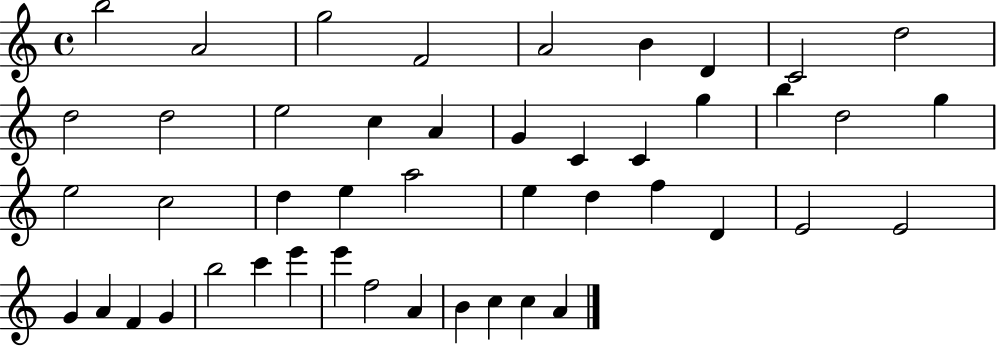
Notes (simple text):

B5/h A4/h G5/h F4/h A4/h B4/q D4/q C4/h D5/h D5/h D5/h E5/h C5/q A4/q G4/q C4/q C4/q G5/q B5/q D5/h G5/q E5/h C5/h D5/q E5/q A5/h E5/q D5/q F5/q D4/q E4/h E4/h G4/q A4/q F4/q G4/q B5/h C6/q E6/q E6/q F5/h A4/q B4/q C5/q C5/q A4/q